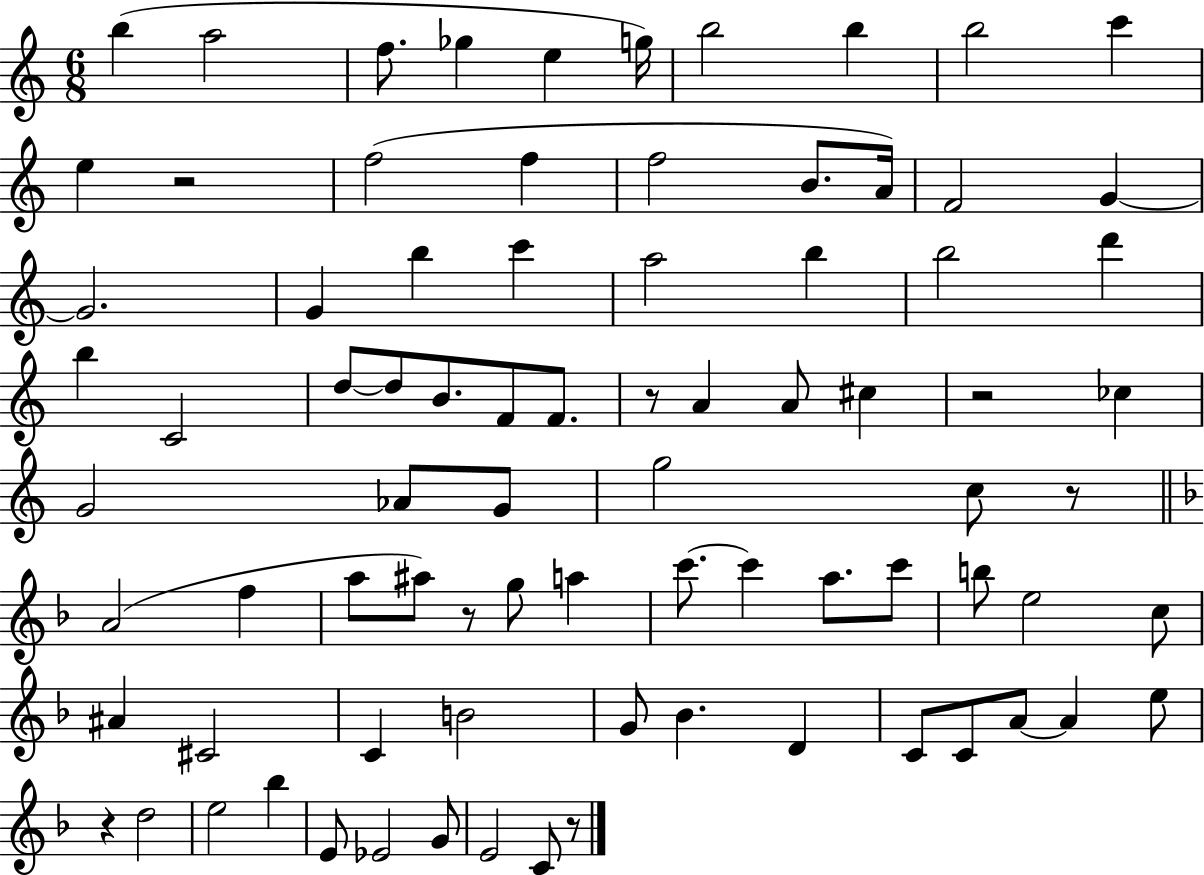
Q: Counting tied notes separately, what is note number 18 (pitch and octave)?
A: G4